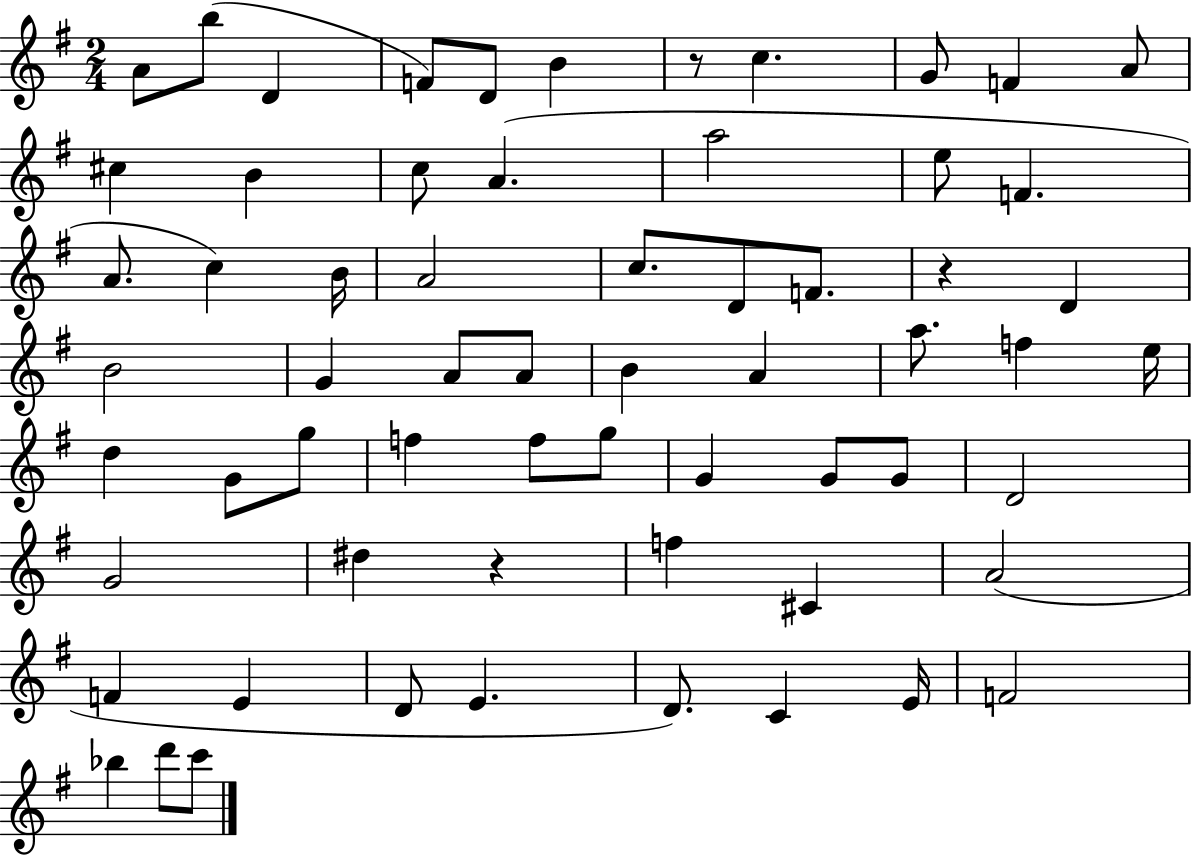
{
  \clef treble
  \numericTimeSignature
  \time 2/4
  \key g \major
  a'8 b''8( d'4 | f'8) d'8 b'4 | r8 c''4. | g'8 f'4 a'8 | \break cis''4 b'4 | c''8 a'4.( | a''2 | e''8 f'4. | \break a'8. c''4) b'16 | a'2 | c''8. d'8 f'8. | r4 d'4 | \break b'2 | g'4 a'8 a'8 | b'4 a'4 | a''8. f''4 e''16 | \break d''4 g'8 g''8 | f''4 f''8 g''8 | g'4 g'8 g'8 | d'2 | \break g'2 | dis''4 r4 | f''4 cis'4 | a'2( | \break f'4 e'4 | d'8 e'4. | d'8.) c'4 e'16 | f'2 | \break bes''4 d'''8 c'''8 | \bar "|."
}